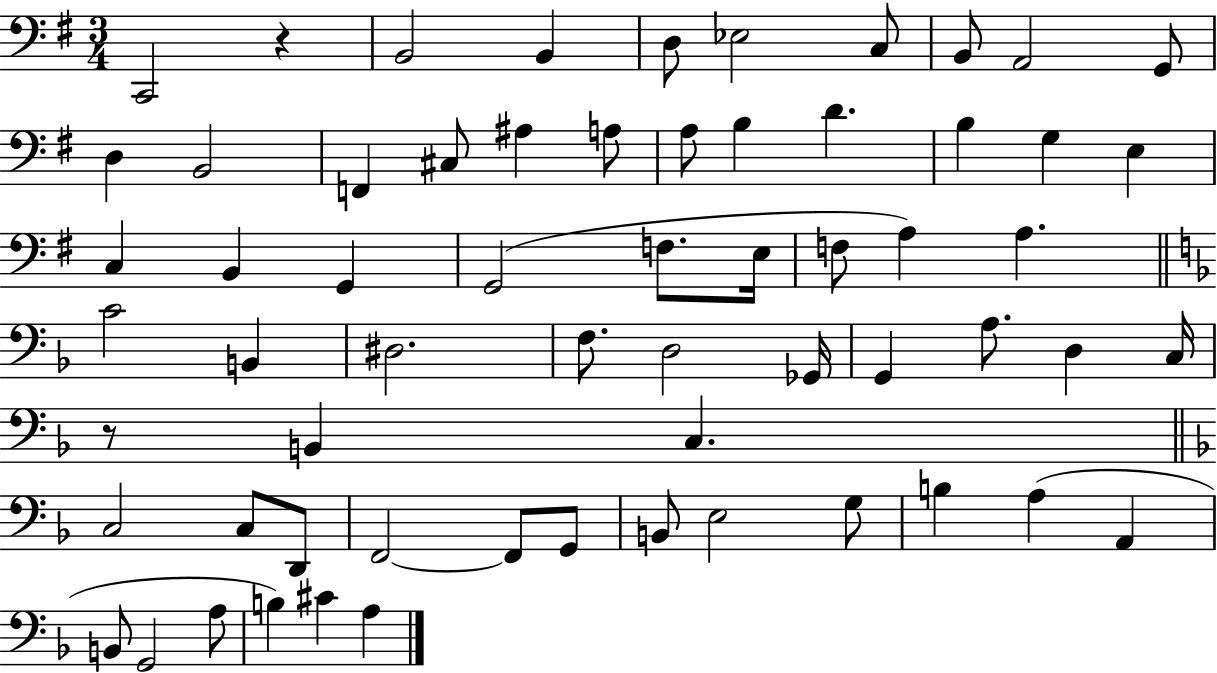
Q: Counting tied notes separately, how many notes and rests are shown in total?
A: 62